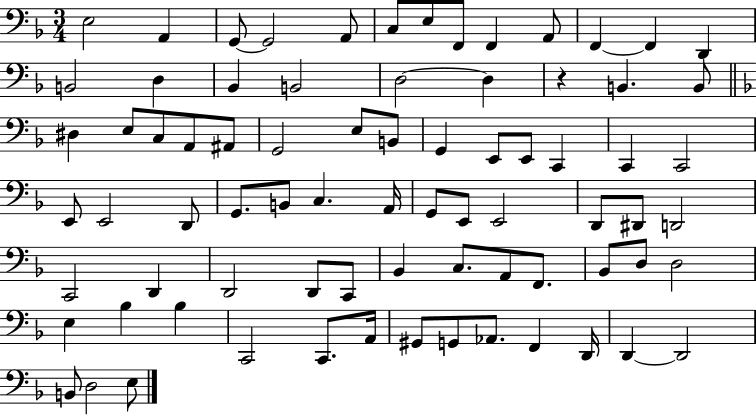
{
  \clef bass
  \numericTimeSignature
  \time 3/4
  \key f \major
  e2 a,4 | g,8~ g,2 a,8 | c8 e8 f,8 f,4 a,8 | f,4~ f,4 d,4 | \break b,2 d4 | bes,4 b,2 | d2~ d4 | r4 b,4. b,8 | \break \bar "||" \break \key f \major dis4 e8 c8 a,8 ais,8 | g,2 e8 b,8 | g,4 e,8 e,8 c,4 | c,4 c,2 | \break e,8 e,2 d,8 | g,8. b,8 c4. a,16 | g,8 e,8 e,2 | d,8 dis,8 d,2 | \break c,2 d,4 | d,2 d,8 c,8 | bes,4 c8. a,8 f,8. | bes,8 d8 d2 | \break e4 bes4 bes4 | c,2 c,8. a,16 | gis,8 g,8 aes,8. f,4 d,16 | d,4~ d,2 | \break b,8 d2 e8 | \bar "|."
}